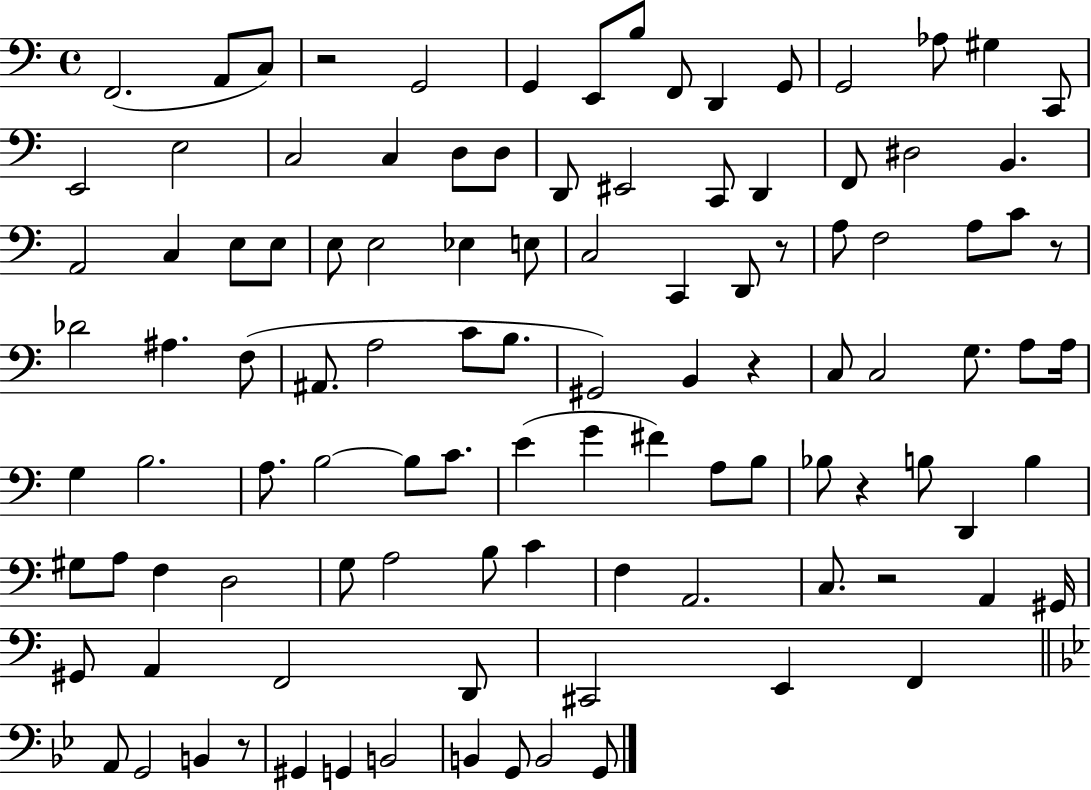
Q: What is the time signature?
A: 4/4